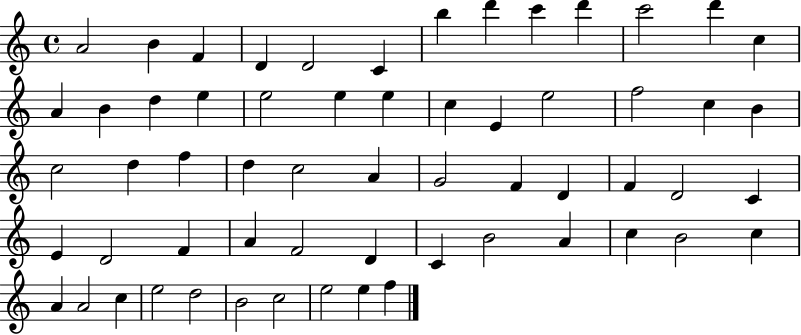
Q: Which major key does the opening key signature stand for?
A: C major